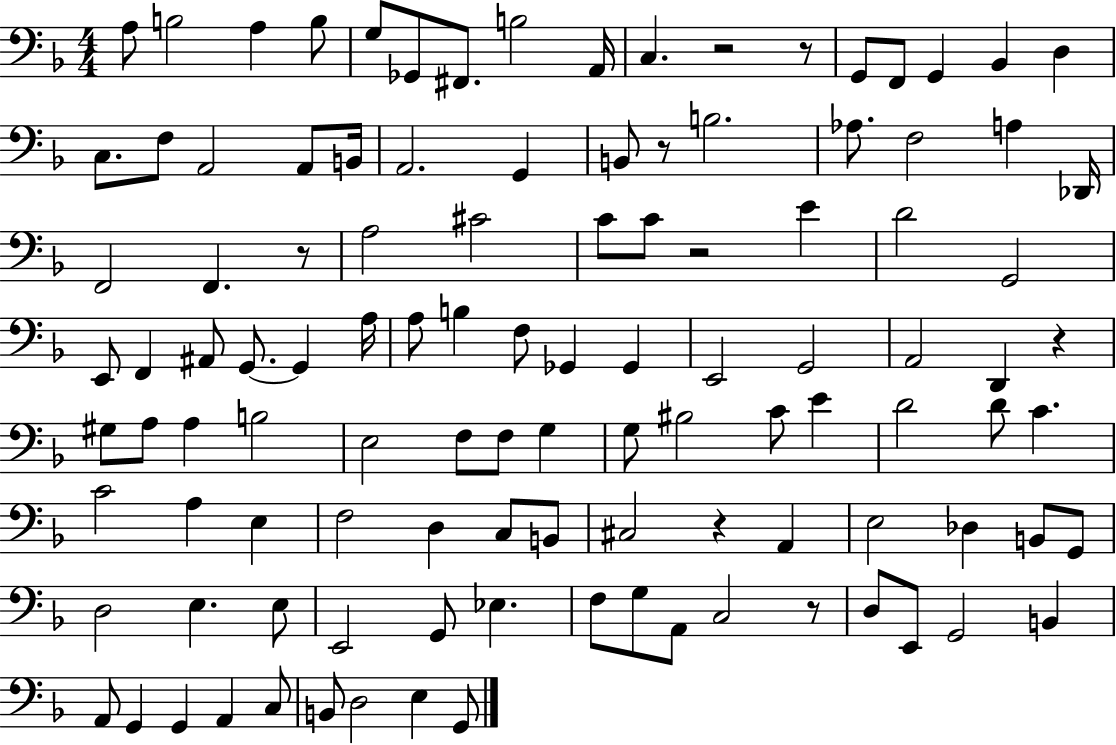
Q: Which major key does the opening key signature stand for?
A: F major